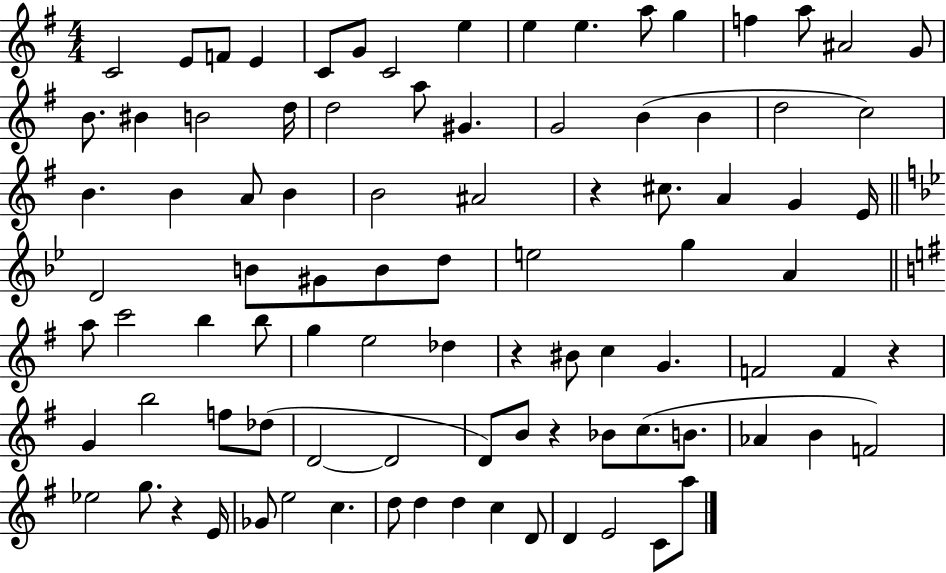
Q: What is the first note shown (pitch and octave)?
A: C4